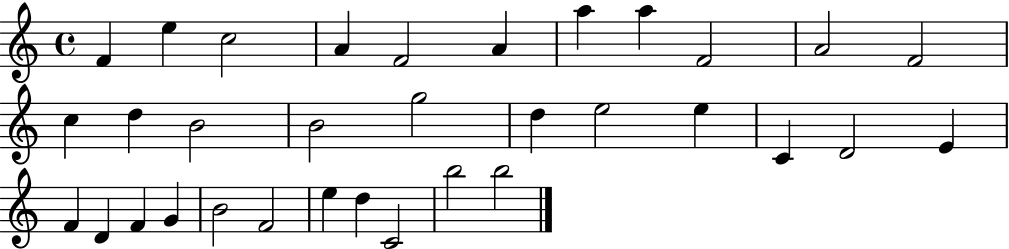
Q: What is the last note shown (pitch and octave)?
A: B5